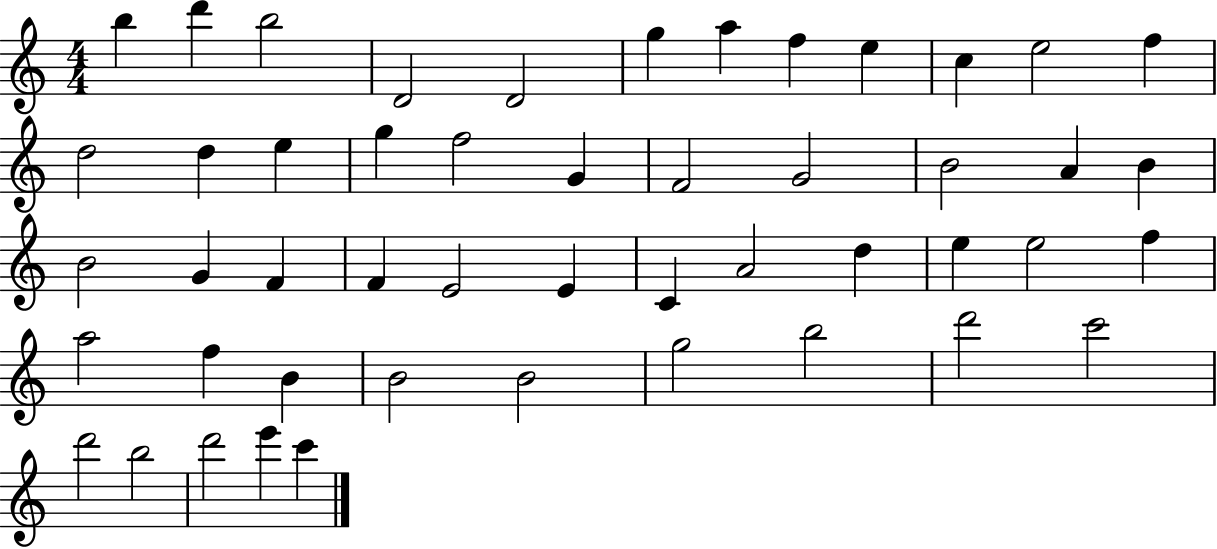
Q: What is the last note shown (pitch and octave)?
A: C6